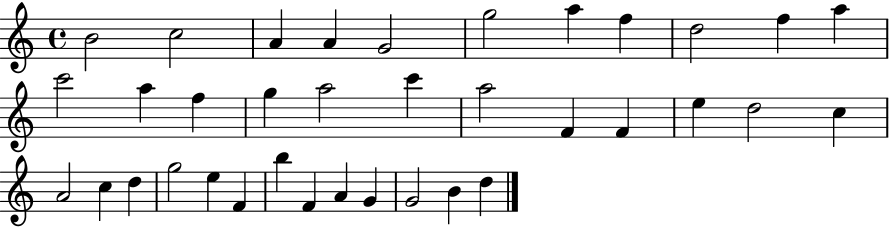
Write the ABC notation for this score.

X:1
T:
M:C
L:1/8
K:C
B4 c4 | A2 A2 G4 | g4 a2 f2 | d4 f2 a2 |
c'4 a2 f2 | g2 a4 c'2 | a4 F2 F2 | e2 d4 c2 |
A4 c2 d2 | g4 e2 F2 | b2 F2 A2 G2 | G4 B2 d2 |]